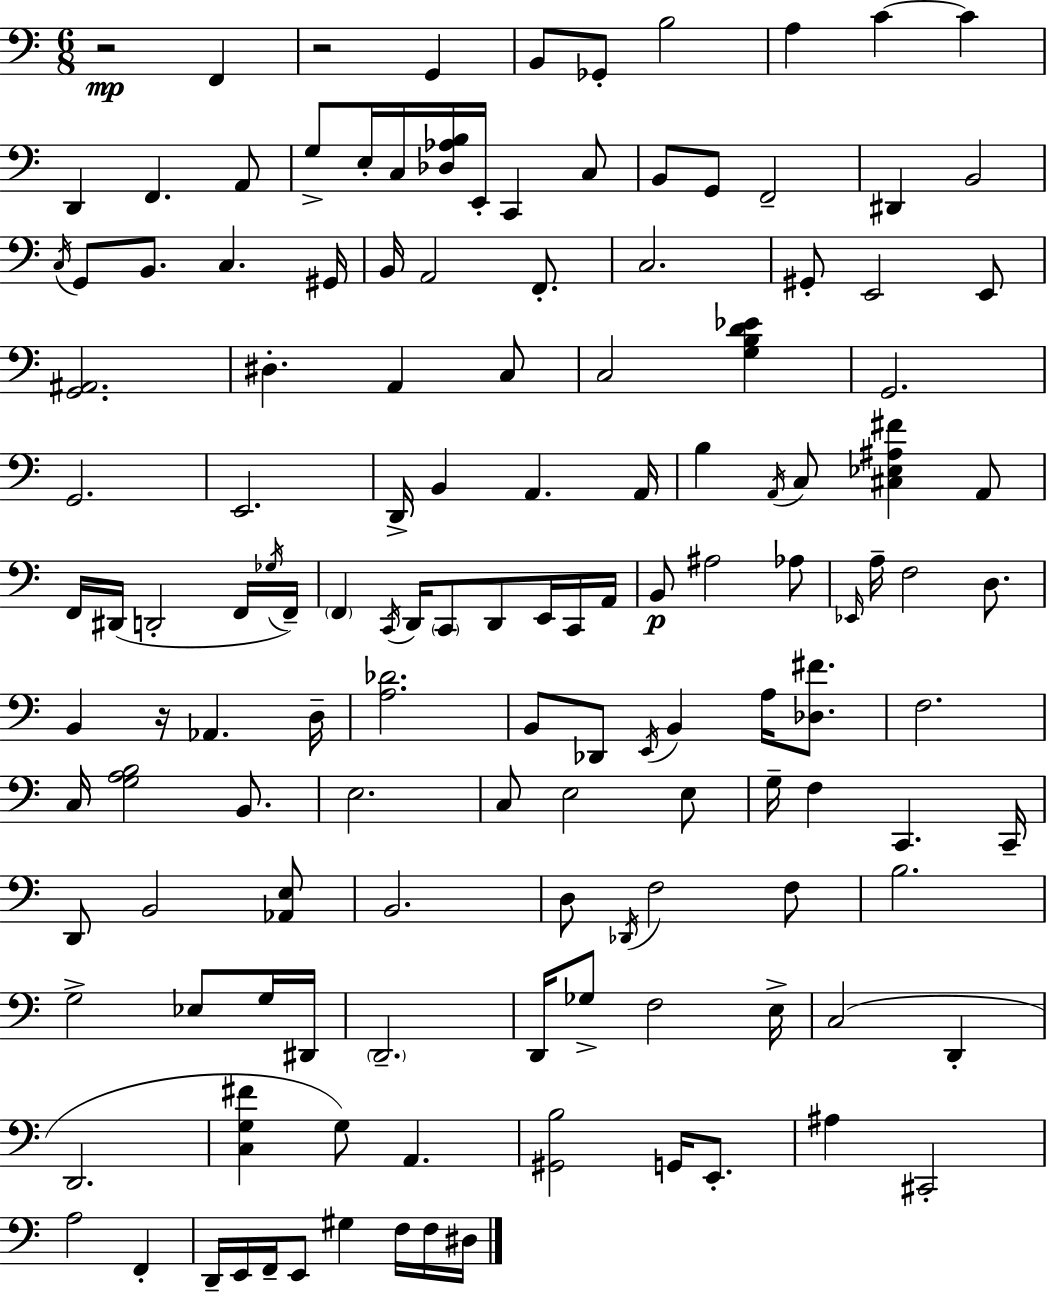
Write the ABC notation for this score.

X:1
T:
M:6/8
L:1/8
K:C clef=bass
!mp!z4 F,,2 | z4 G,,2 | B,, ._G,, B,4 | A,2 C2- C2 |
D,,2 F,,3 A,, | !accent!G, .E,/2 C,/2 [_D,_A,B,]/2 .E,,/2 C,,2 C, | B,, G,, !tenuto!F,,4 | ^D,,2 B,,4 |
{/C,/2} G,, B,,3/2 C,3 ^G,,/2 | B,,/2 A,,4 .F,,3/2 | C,6 | .^G,, E,,4 E,, |
[G,,^A,,]6 | .^D,3 A,,2 C, | C,4 [G,B,D_E]2 | G,,6 |
G,,6 | E,,6 | !accent!D,,/2 B,,2 A,,3 A,,/2 | B,2 {/A,,/2} C, [^C,_E,^A,^F]2 =A,, |
F,,/2 (^D,,/2 .=D,,4 F,,/2 {/_G,/2} !tenuto!F,,/2) | F,,2 {/C,,/2} D,,/2 C,, D,, E,,/2 C,,/2 A,,/2 | !p!B,, ^A,4 _A, | {_E,,/2} !tenuto!A,/2 F,4 D,3/2 |
B,,2 z/2 _A,,3 !tenuto!D,/2 | [A,_D]6 | B,, _D,, {/E,,/2} B,,2 A,/2 [_D,^F]3/2 | F,6 |
C,/2 [G,A,B,]4 B,,3/2 | E,6 | C, E,4 E, | !tenuto!G,/2 F,2 C,,3 !tenuto!C,,/2 |
D,, B,,4 [_A,,E,] | B,,6 | D, {/_D,,/2} F,4 F, | B,6 |
!accent!G,4 _E, G,/2 ^D,,/2 | !tenuto!D,,6 | D,,/2 !accent!_G, F,4 !accent!E,/2 | (C,4 .D,,2 |
D,,6 | [C,G,^F]2 G,) A,,3 | [^G,,B,]4 =G,,/2 .E,,3/2 | ^A,2 .^C,,4 |
A,4 .F,,2 | !tenuto!D,,/2 E,,/2 !tenuto!F,,/2 E,, ^G,2 F,/2 F,/2 ^D,/2 |]